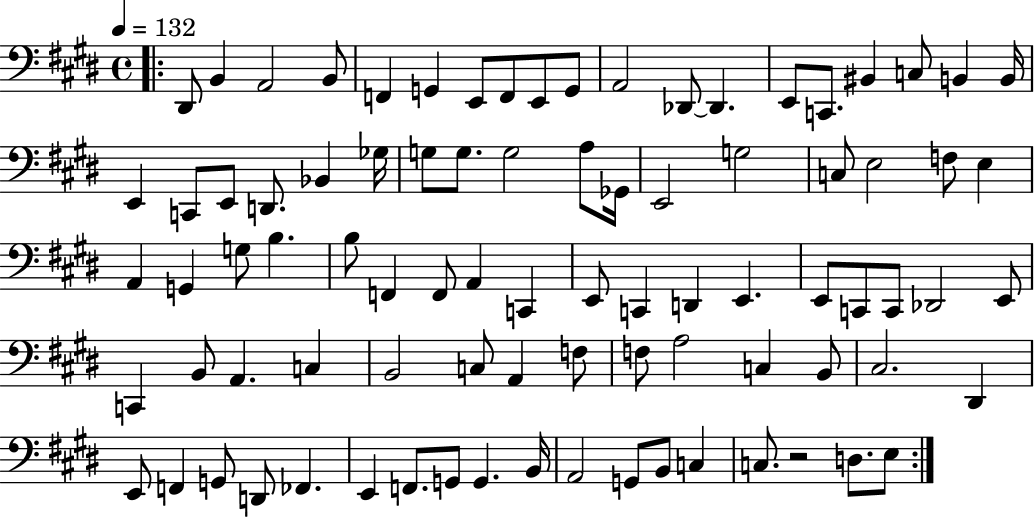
{
  \clef bass
  \time 4/4
  \defaultTimeSignature
  \key e \major
  \tempo 4 = 132
  \repeat volta 2 { \bar ".|:" dis,8 b,4 a,2 b,8 | f,4 g,4 e,8 f,8 e,8 g,8 | a,2 des,8~ des,4. | e,8 c,8. bis,4 c8 b,4 b,16 | \break e,4 c,8 e,8 d,8. bes,4 ges16 | g8 g8. g2 a8 ges,16 | e,2 g2 | c8 e2 f8 e4 | \break a,4 g,4 g8 b4. | b8 f,4 f,8 a,4 c,4 | e,8 c,4 d,4 e,4. | e,8 c,8 c,8 des,2 e,8 | \break c,4 b,8 a,4. c4 | b,2 c8 a,4 f8 | f8 a2 c4 b,8 | cis2. dis,4 | \break e,8 f,4 g,8 d,8 fes,4. | e,4 f,8. g,8 g,4. b,16 | a,2 g,8 b,8 c4 | c8. r2 d8. e8 | \break }
}